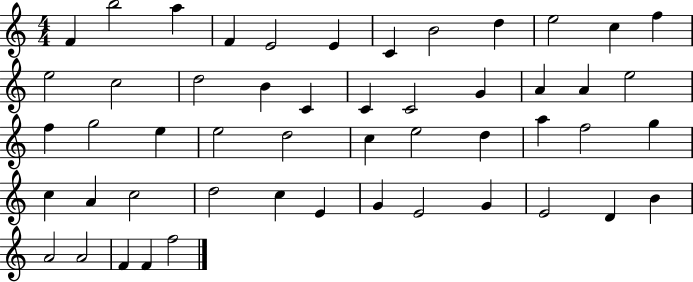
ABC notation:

X:1
T:
M:4/4
L:1/8
K:C
F2 b4 a2 | F2 E4 E2 | C2 B4 d2 | e4 c2 f2 |
e4 c4 | d4 B2 C2 | C2 C4 G2 | A2 A2 e4 |
f2 g4 e2 | e4 d4 | c2 e4 d2 | a2 f4 g2 |
c2 A2 c4 | d4 c2 E2 | G2 E4 G2 | E4 D2 B2 |
A4 A4 | F2 F2 f4 |]